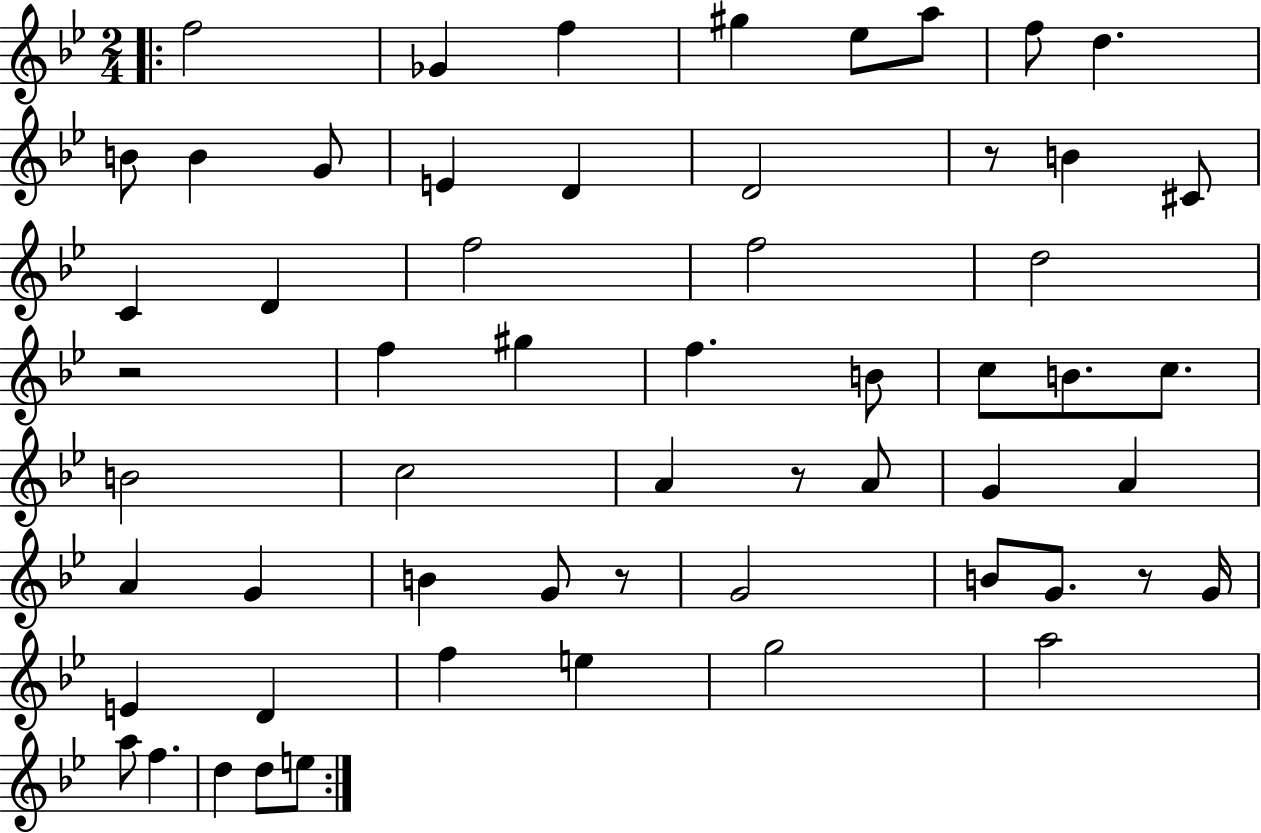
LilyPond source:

{
  \clef treble
  \numericTimeSignature
  \time 2/4
  \key bes \major
  \repeat volta 2 { \bar ".|:" f''2 | ges'4 f''4 | gis''4 ees''8 a''8 | f''8 d''4. | \break b'8 b'4 g'8 | e'4 d'4 | d'2 | r8 b'4 cis'8 | \break c'4 d'4 | f''2 | f''2 | d''2 | \break r2 | f''4 gis''4 | f''4. b'8 | c''8 b'8. c''8. | \break b'2 | c''2 | a'4 r8 a'8 | g'4 a'4 | \break a'4 g'4 | b'4 g'8 r8 | g'2 | b'8 g'8. r8 g'16 | \break e'4 d'4 | f''4 e''4 | g''2 | a''2 | \break a''8 f''4. | d''4 d''8 e''8 | }
}